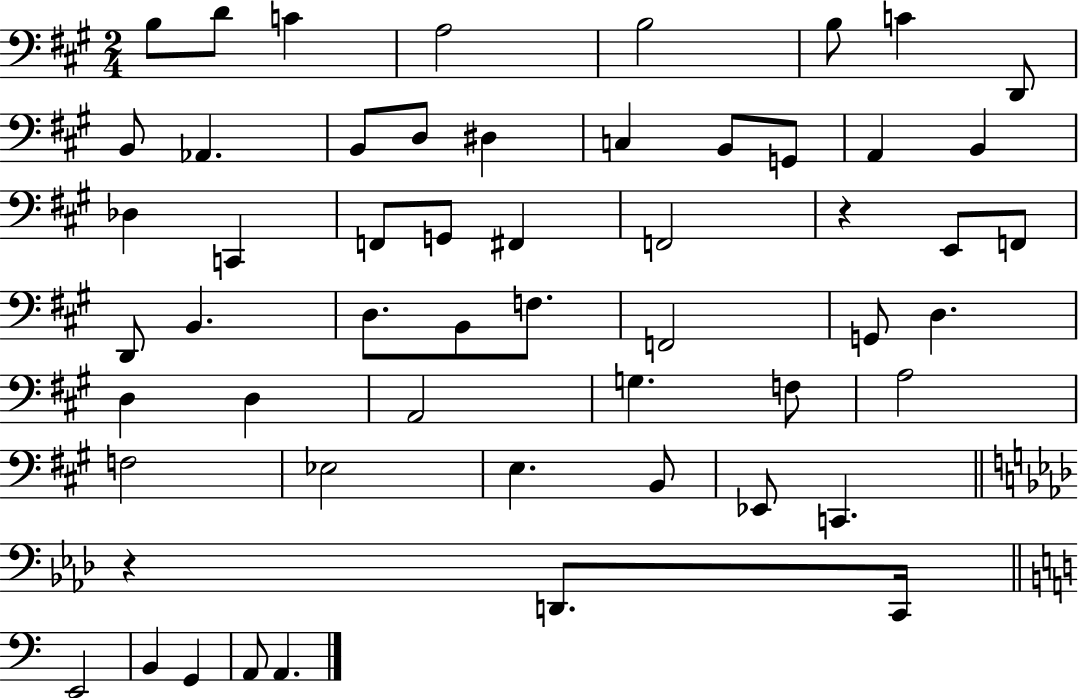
{
  \clef bass
  \numericTimeSignature
  \time 2/4
  \key a \major
  b8 d'8 c'4 | a2 | b2 | b8 c'4 d,8 | \break b,8 aes,4. | b,8 d8 dis4 | c4 b,8 g,8 | a,4 b,4 | \break des4 c,4 | f,8 g,8 fis,4 | f,2 | r4 e,8 f,8 | \break d,8 b,4. | d8. b,8 f8. | f,2 | g,8 d4. | \break d4 d4 | a,2 | g4. f8 | a2 | \break f2 | ees2 | e4. b,8 | ees,8 c,4. | \break \bar "||" \break \key f \minor r4 d,8. c,16 | \bar "||" \break \key c \major e,2 | b,4 g,4 | a,8 a,4. | \bar "|."
}